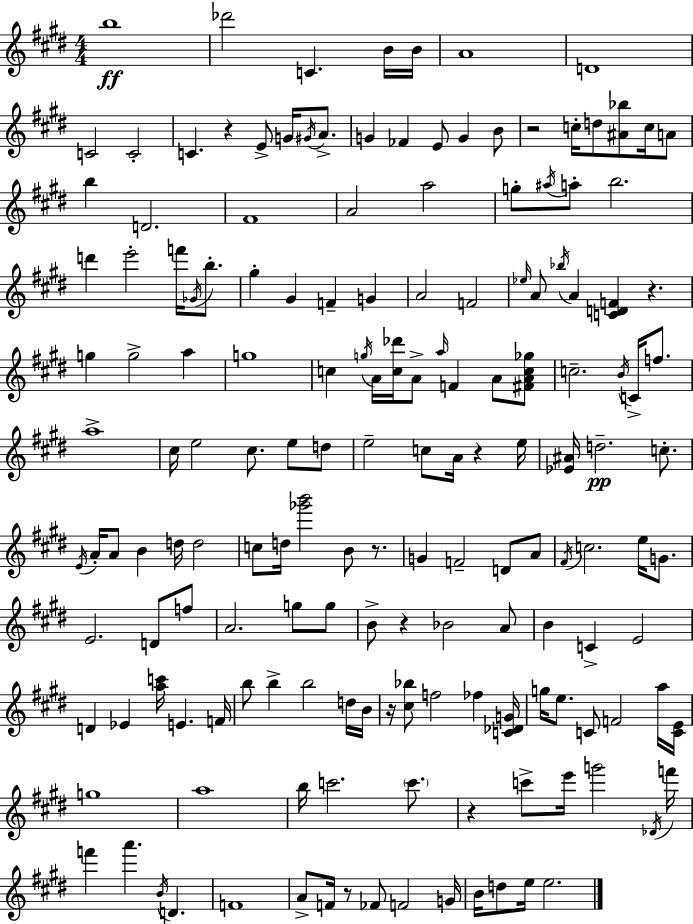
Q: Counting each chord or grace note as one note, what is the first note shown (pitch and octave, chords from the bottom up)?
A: B5